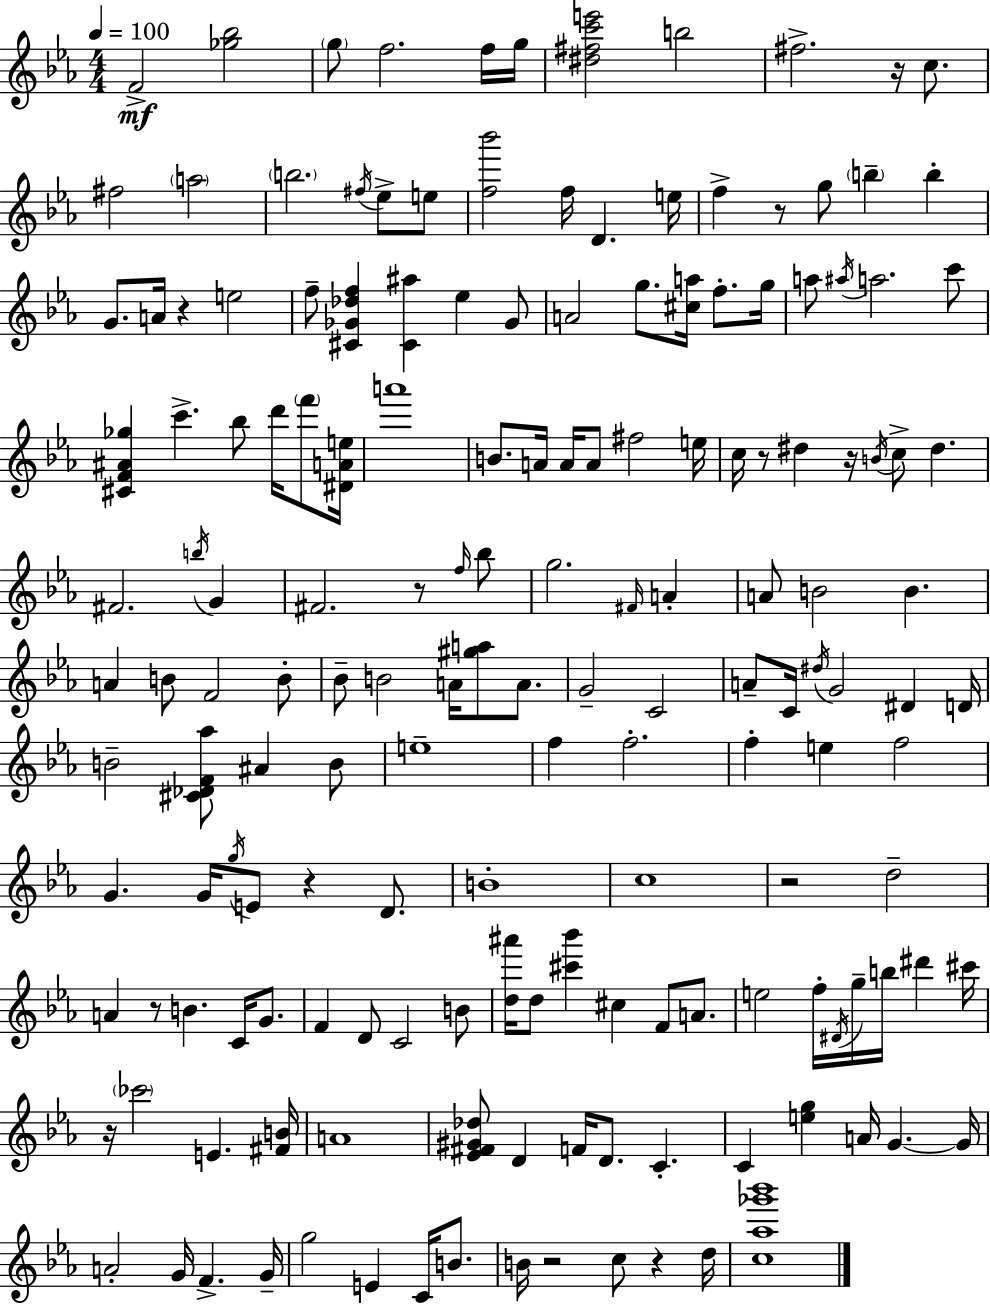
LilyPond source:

{
  \clef treble
  \numericTimeSignature
  \time 4/4
  \key ees \major
  \tempo 4 = 100
  f'2->\mf <ges'' bes''>2 | \parenthesize g''8 f''2. f''16 g''16 | <dis'' fis'' c''' e'''>2 b''2 | fis''2.-> r16 c''8. | \break fis''2 \parenthesize a''2 | \parenthesize b''2. \acciaccatura { fis''16 } ees''8-> e''8 | <f'' bes'''>2 f''16 d'4. e''16 | f''4-> r8 g''8 \parenthesize b''4-- b''4-. | \break g'8. a'16 r4 e''2 | f''8-- <cis' ges' des'' f''>4 <cis' ais''>4 ees''4 ges'8 | a'2 g''8. <cis'' a''>16 f''8.-. g''16 | a''8 \acciaccatura { ais''16 } a''2. c'''8 | \break <cis' f' ais' ges''>4 c'''4.-> bes''8 d'''16 \parenthesize f'''8 <dis' a' e''>16 | a'''1 | b'8. a'16 a'16 a'8 fis''2 e''16 | c''16 r8 dis''4 r16 \acciaccatura { b'16 } c''8-> dis''4. | \break fis'2. \acciaccatura { b''16 } g'4 | fis'2. r8 \grace { f''16 } bes''8 | g''2. \grace { fis'16 } a'4-. | a'8 b'2 b'4. | \break a'4 b'8 f'2 b'8-. | bes'8-- b'2 a'16 <gis'' a''>8 a'8. | g'2-- c'2 | a'8-- c'16 \acciaccatura { dis''16 } g'2 dis'4 d'16 | \break b'2-- <cis' des' f' aes''>8 ais'4 b'8 | e''1-- | f''4 f''2.-. | f''4-. e''4 f''2 | \break g'4. g'16 \acciaccatura { g''16 } e'8 r4 d'8. | b'1-. | c''1 | r2 d''2-- | \break a'4 r8 b'4. c'16 g'8. | f'4 d'8 c'2 b'8 | <d'' ais'''>16 d''8 <cis''' bes'''>4 cis''4 f'8 a'8. | e''2 f''16-. \acciaccatura { dis'16 } g''16-- b''16 dis'''4 cis'''16 | \break r16 \parenthesize ces'''2 e'4. <fis' b'>16 | a'1 | <ees' fis' gis' des''>8 d'4 f'16 d'8. c'4.-. | c'4 <e'' g''>4 a'16 g'4.~ g'16 | \break a'2-. g'16 f'4.-> g'16-- | g''2 e'4 c'16 b'8. | b'16 r2 c''8 r4 d''16 | <c'' aes'' ges''' bes'''>1 | \break \bar "|."
}